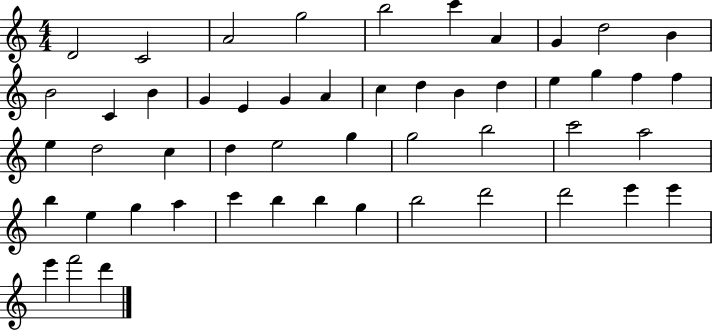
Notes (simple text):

D4/h C4/h A4/h G5/h B5/h C6/q A4/q G4/q D5/h B4/q B4/h C4/q B4/q G4/q E4/q G4/q A4/q C5/q D5/q B4/q D5/q E5/q G5/q F5/q F5/q E5/q D5/h C5/q D5/q E5/h G5/q G5/h B5/h C6/h A5/h B5/q E5/q G5/q A5/q C6/q B5/q B5/q G5/q B5/h D6/h D6/h E6/q E6/q E6/q F6/h D6/q